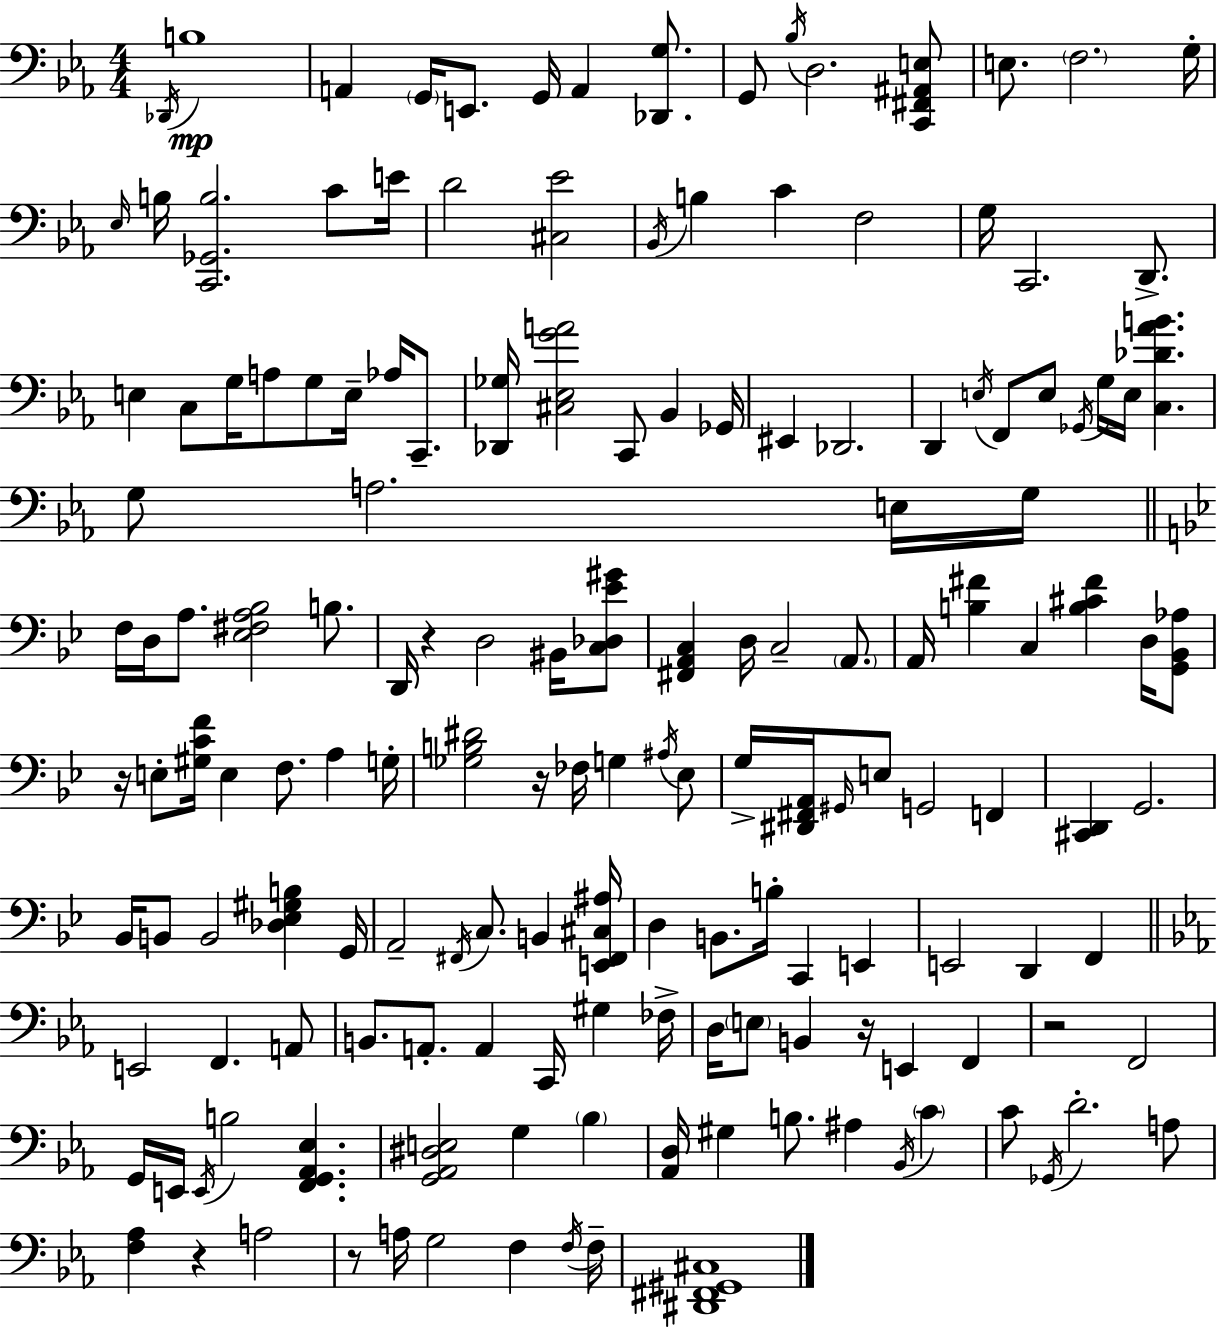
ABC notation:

X:1
T:
M:4/4
L:1/8
K:Cm clef=bass
{/_D,,/2} !mp!=B,8 | =A,,2 G,,/2 =E,,3/2 G,,/2 =A,,2 [_D,,G,]3/2 | G,, {/B,/2} D,6 [C,,^F,,^A,,=E,] | =E,3/2 F,6 .G,/2 |
{E,/2} =B,/2 [C,,_G,,=B,]6 C =E/2 | D4 [^C,E]4 | {/B,,/2} =B,2 C2 F,4 | G,/2 C,,6 !accent!D,,3/2 |
=E,2 C, G,/2 =A, G, !tenuto!=E,/2 _A,/2 !tenuto!C,,3/2 | [_D,,_G,]/2 [^C,E,=G=A]4 =C,, B,,2 _G,,/2 | ^E,,2 _D,,6 | D,,2 {/=E,/2} F,, =E, {/_G,,/2} =G,/2 =E,/2 [C,_DA=B]3 |
G, =A,6 =E,/2 G,/2 ||
K:Bb clef=bass
F,/2 D,/2 A,3/2 [E,^F,A,B,]4 =B,3/2 | D,,/2 z2 D,4 ^B,,/2 [C,_D,E^G] | [^F,,A,,C,]2 D,/2 !tenuto!C,4 A,,3/2 | A,,/2 [=B,^F]2 C,2 [=B,^C^F]2 D,/2 [G,,_B,,_A,] |
z/2 .=E, [^G,CF]/2 =E,2 F,3/2 A,2 .=G,/2 | [_G,=B,^D]4 z/2 _F,/2 =G,2 {/^A,/2} E, | !accent!G,/2 [^D,,^F,,A,,]/2 {^G,,/2} =E, =G,,4 =F,,2 | [^C,,D,,]2 G,,6 |
B,,/2 =B,, =B,,4 [_D,E,^G,=B,]2 =G,,/2 | !tenuto!A,,4 {/^F,,/2} C,3/2 =B,,2 [=E,,^F,,^C,^A,]/2 | D,2 =B,,3/2 .=B,/2 C,,2 =E,,2 | =E,,4 D,,2 F,,2 ||
K:Eb clef=bass
=E,,4 F,,3 =A,, | =B,,3/2 .=A,,3/2 =A,,2 C,,/2 ^G,2 !accent!_F,/2 | D,/2 =E, =B,,2 z/2 =E,,2 F,,2 | z4 F,,4 |
G,,/2 =E,,/2 {/=E,,/2} =B,4 [F,,G,,A,,_E,]3 | [G,,A,,^D,=E,]4 G,2 B,2 | [A,,D,]/2 ^G,2 =B,3/2 ^A,2 {/_B,,/2} C2 | C {/_G,,/2} .D6 =A, |
[F,A,]2 z2 =A,4 | z =A,/2 G,4 F,2 {/F,/2} !tenuto!F,/2 | [^D,,^F,,^G,,^C,]8 |]